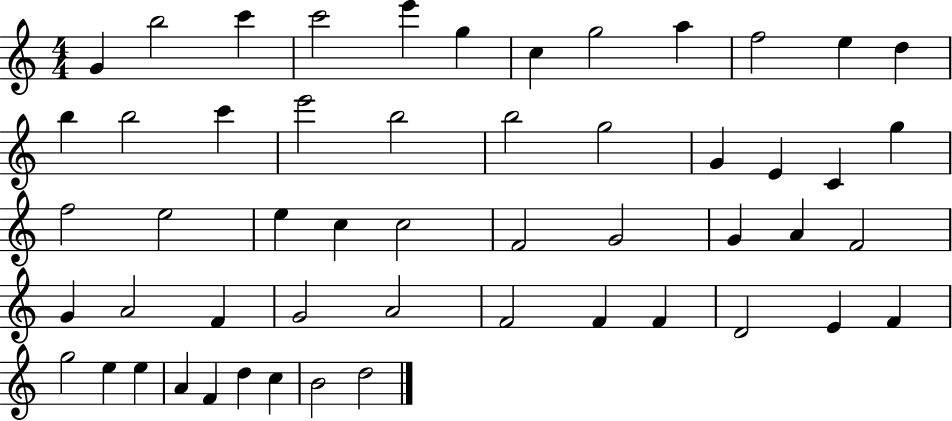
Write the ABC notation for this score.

X:1
T:
M:4/4
L:1/8
K:C
G2 b4 c'2 | c'4 e'2 g2 | c2 g4 a2 | f4 e2 d2 |
b2 b4 c'2 | e'4 b4 | b4 g4 | G2 E2 C2 g2 |
f4 e4 | e2 c2 c4 | F4 G4 | G2 A2 F4 |
G2 A4 F2 | G4 A4 | F4 F2 F2 | D4 E2 F2 |
g4 e2 e2 | A2 F2 d2 c2 | B4 d4 |]